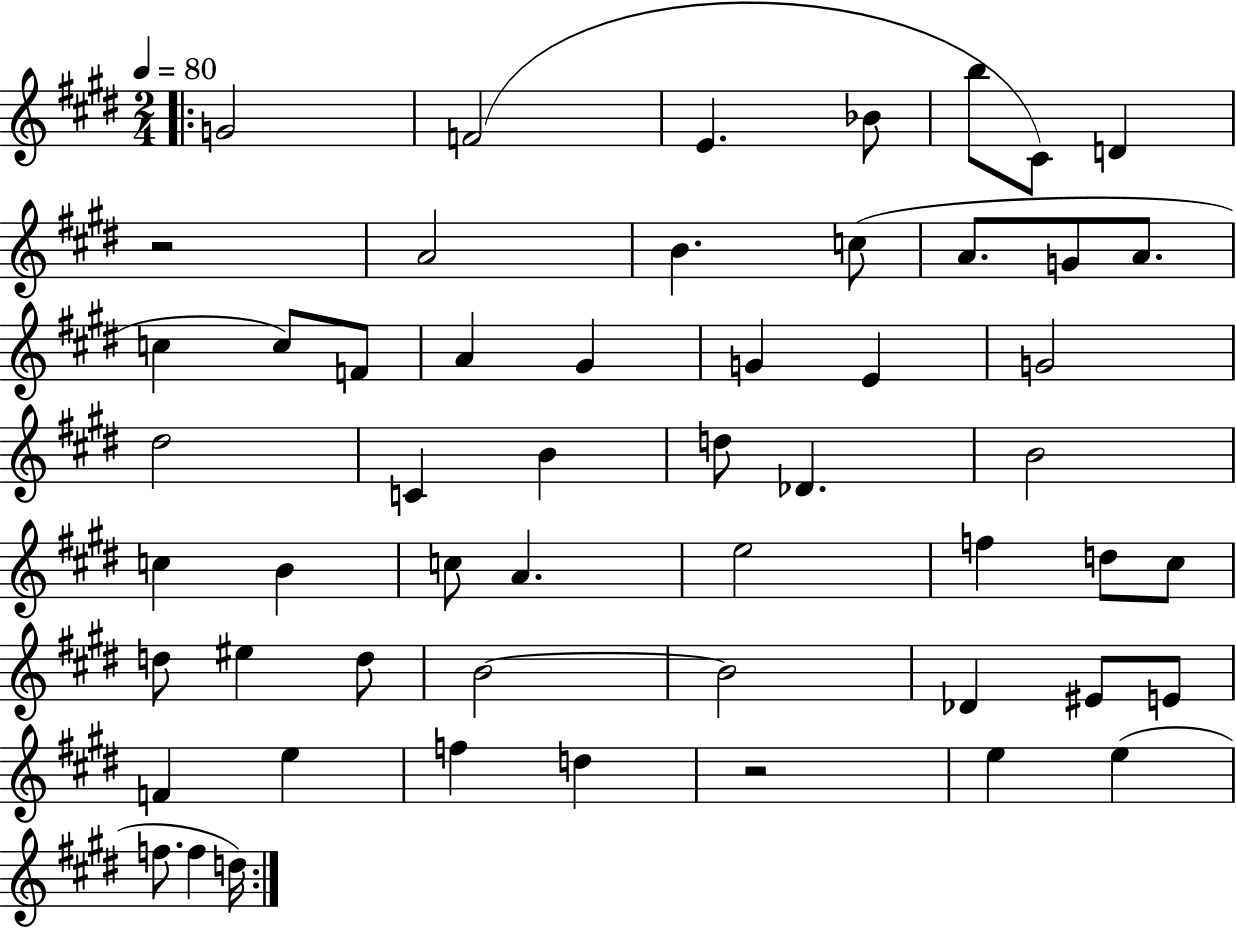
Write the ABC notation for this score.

X:1
T:
M:2/4
L:1/8
Q:1/4=80
K:E
|: =G4 | (=F4 | E3 _B | b C) =D2 |
z4 | A4 | B3 (=c | A3/2 =G A3/2 |
=c2 =c) =F | A2 G2 | =G2 E2 | =G4 |
d4 | =C2 B2 | =d _D3 | B4 |
=c2 B2 | =c A3 | e4 | =f2 =d c |
=d ^e2 =d | B4- | B4 | _D2 ^E =E |
=F2 e2 | =f2 =d2 | z4 | e2 (e2 |
=f3/2 =f2 =d/2) :|